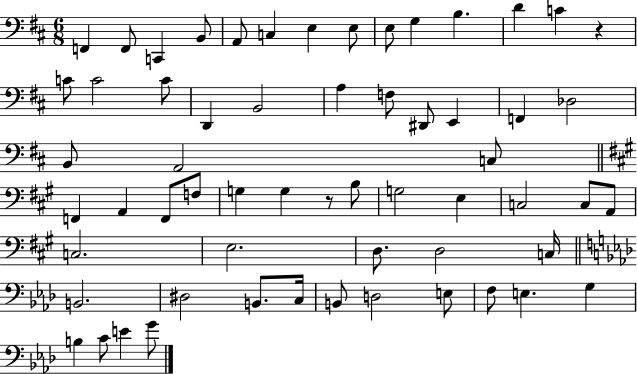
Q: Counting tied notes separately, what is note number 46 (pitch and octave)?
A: D#3